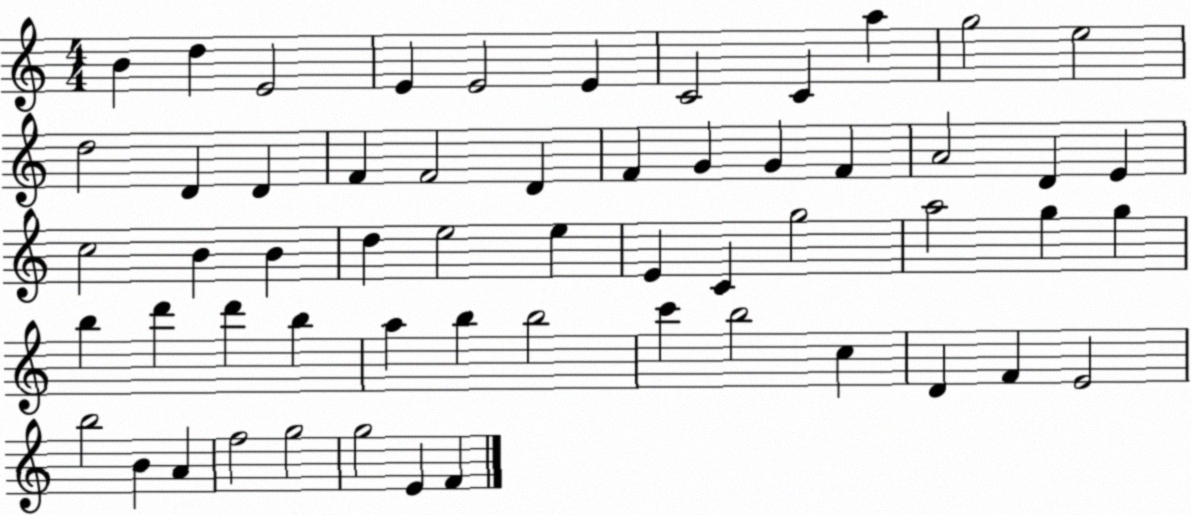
X:1
T:
M:4/4
L:1/8
K:C
B2 d2 E4 | E2 E4 E2 | C4 C2 a2 | g4 e4 |
d4 D2 D2 | F2 F4 D2 | F2 G2 G2 F2 | A4 D2 E2 |
c4 B2 B2 | d2 e4 e2 | E2 C2 g4 | a4 g2 g2 |
b2 d'2 d'2 b2 | a2 b2 b4 | c'2 b4 c2 | D2 F2 E4 |
b4 B2 A2 | f4 g4 | g4 E2 F2 |]